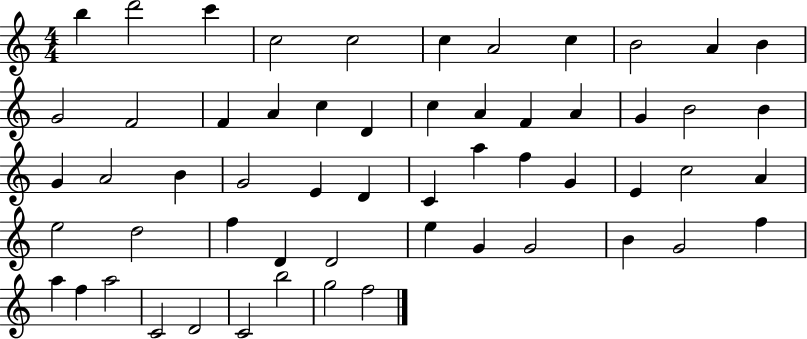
B5/q D6/h C6/q C5/h C5/h C5/q A4/h C5/q B4/h A4/q B4/q G4/h F4/h F4/q A4/q C5/q D4/q C5/q A4/q F4/q A4/q G4/q B4/h B4/q G4/q A4/h B4/q G4/h E4/q D4/q C4/q A5/q F5/q G4/q E4/q C5/h A4/q E5/h D5/h F5/q D4/q D4/h E5/q G4/q G4/h B4/q G4/h F5/q A5/q F5/q A5/h C4/h D4/h C4/h B5/h G5/h F5/h